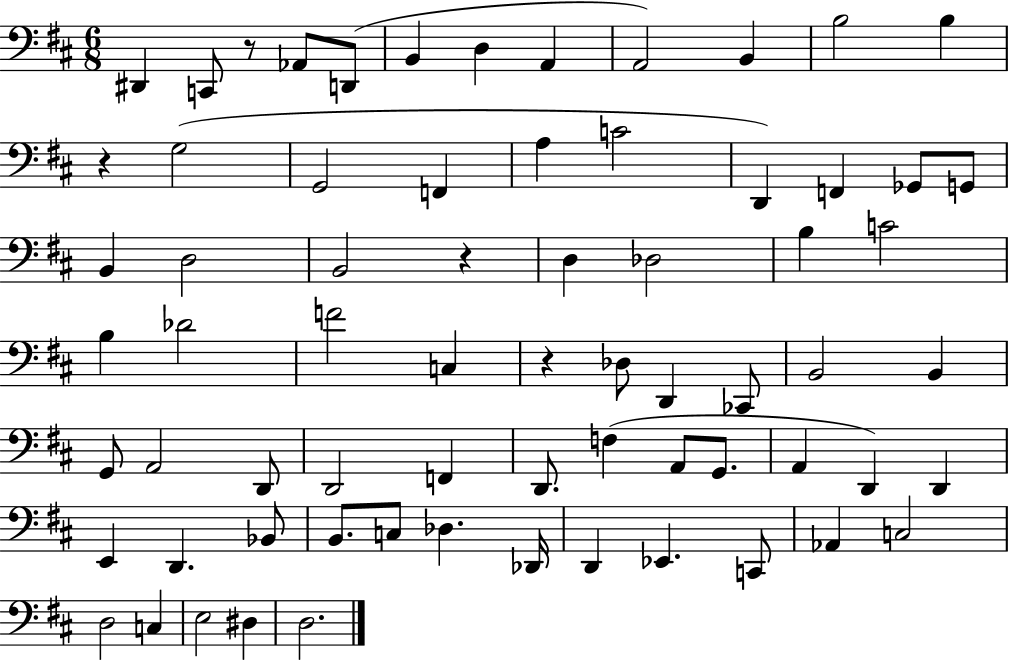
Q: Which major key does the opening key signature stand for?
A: D major